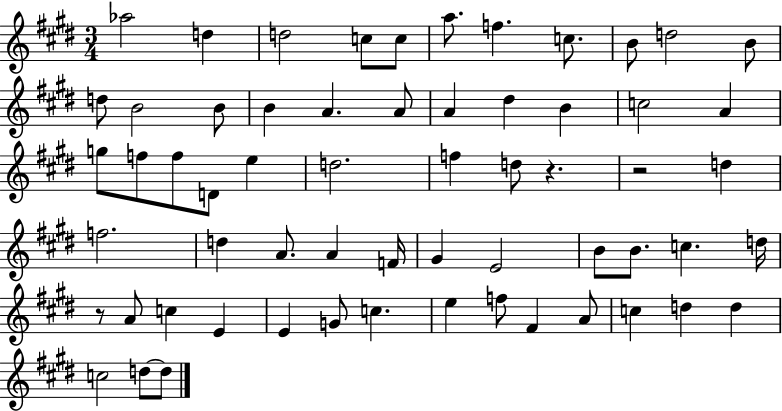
{
  \clef treble
  \numericTimeSignature
  \time 3/4
  \key e \major
  aes''2 d''4 | d''2 c''8 c''8 | a''8. f''4. c''8. | b'8 d''2 b'8 | \break d''8 b'2 b'8 | b'4 a'4. a'8 | a'4 dis''4 b'4 | c''2 a'4 | \break g''8 f''8 f''8 d'8 e''4 | d''2. | f''4 d''8 r4. | r2 d''4 | \break f''2. | d''4 a'8. a'4 f'16 | gis'4 e'2 | b'8 b'8. c''4. d''16 | \break r8 a'8 c''4 e'4 | e'4 g'8 c''4. | e''4 f''8 fis'4 a'8 | c''4 d''4 d''4 | \break c''2 d''8~ d''8 | \bar "|."
}